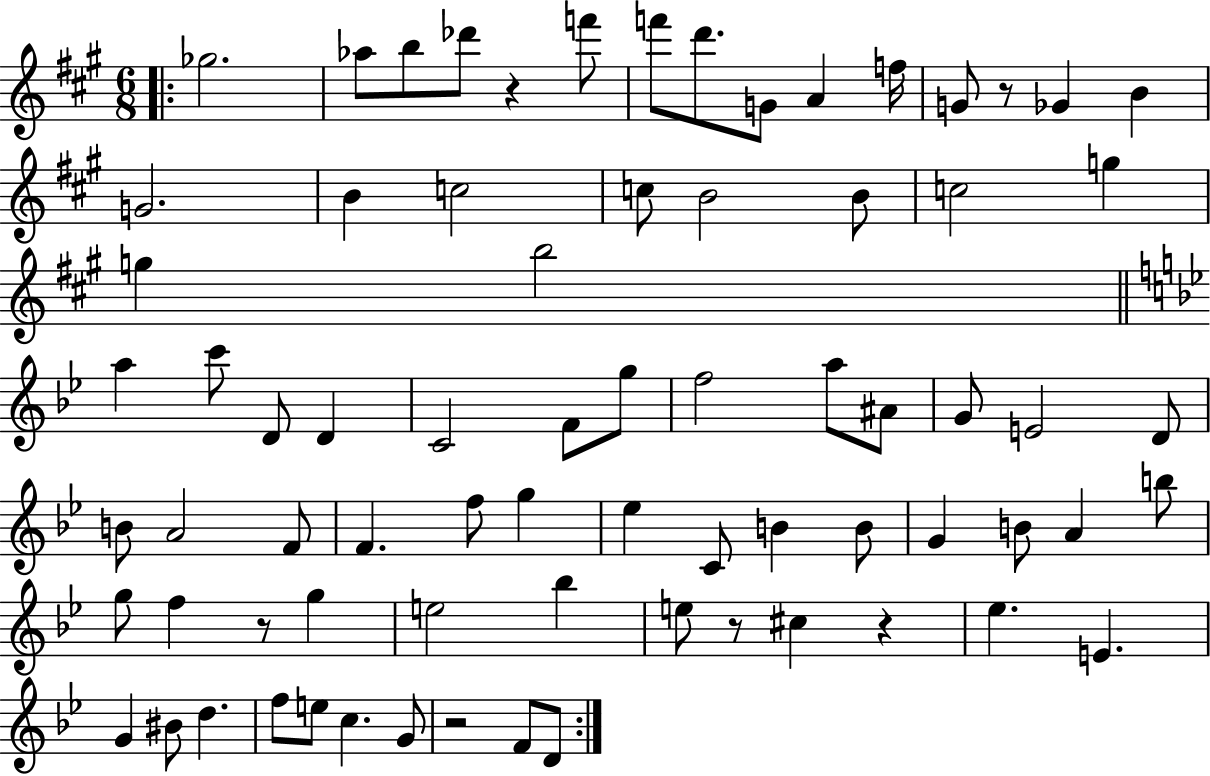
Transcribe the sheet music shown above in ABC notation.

X:1
T:
M:6/8
L:1/8
K:A
|: _g6 | _a b _d' z2 =f' | =f' d'3/2 =G A2 =f/2 | =G z _G2 B2 |
=G6 | B2 =c4 | =c B4 B | =c4 =g2 |
=g2 b4 ||
K:Bb
a2 c' D D2 | C4 F g | f4 a ^A | G =E4 D |
=B A4 F | F3 f g2 | e2 C =B2 =B | G2 =B A2 =b |
g f2 z g2 | =e4 b2 | =e z ^c2 z2 | e3 =E3 |
G2 ^B d3 | f =e c3 G | z4 F D :|